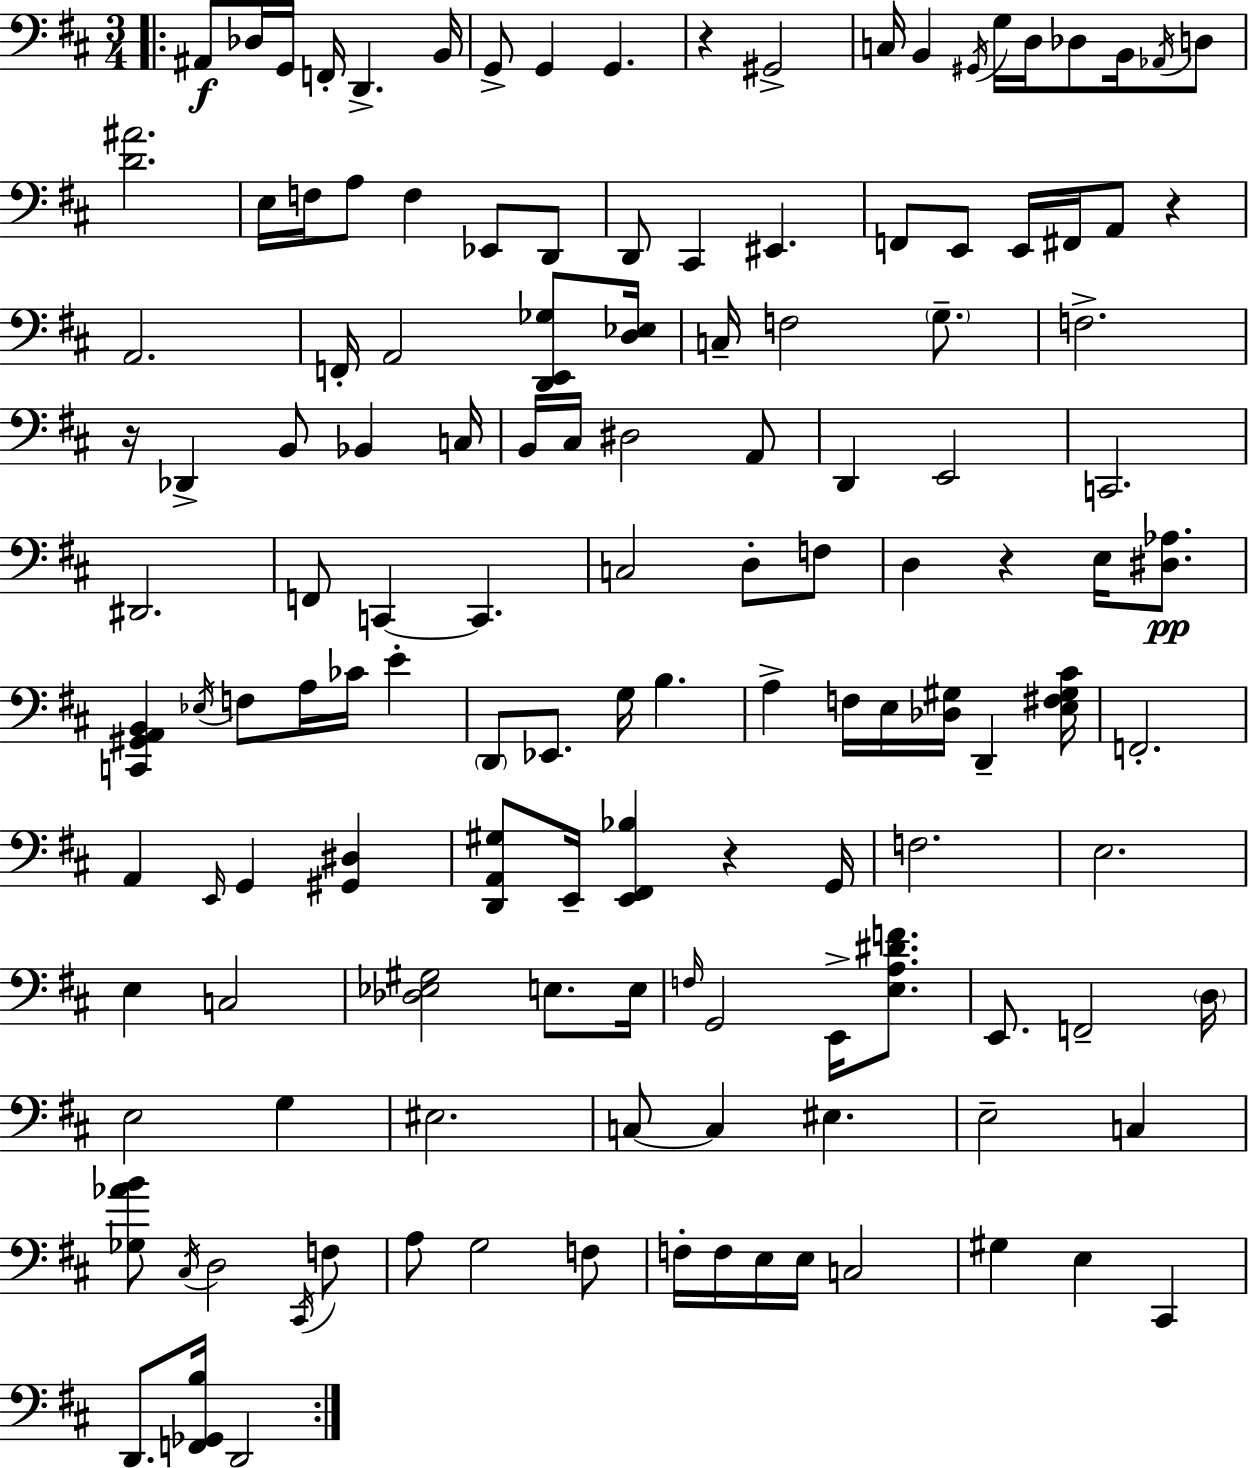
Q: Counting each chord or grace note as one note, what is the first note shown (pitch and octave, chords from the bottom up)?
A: A#2